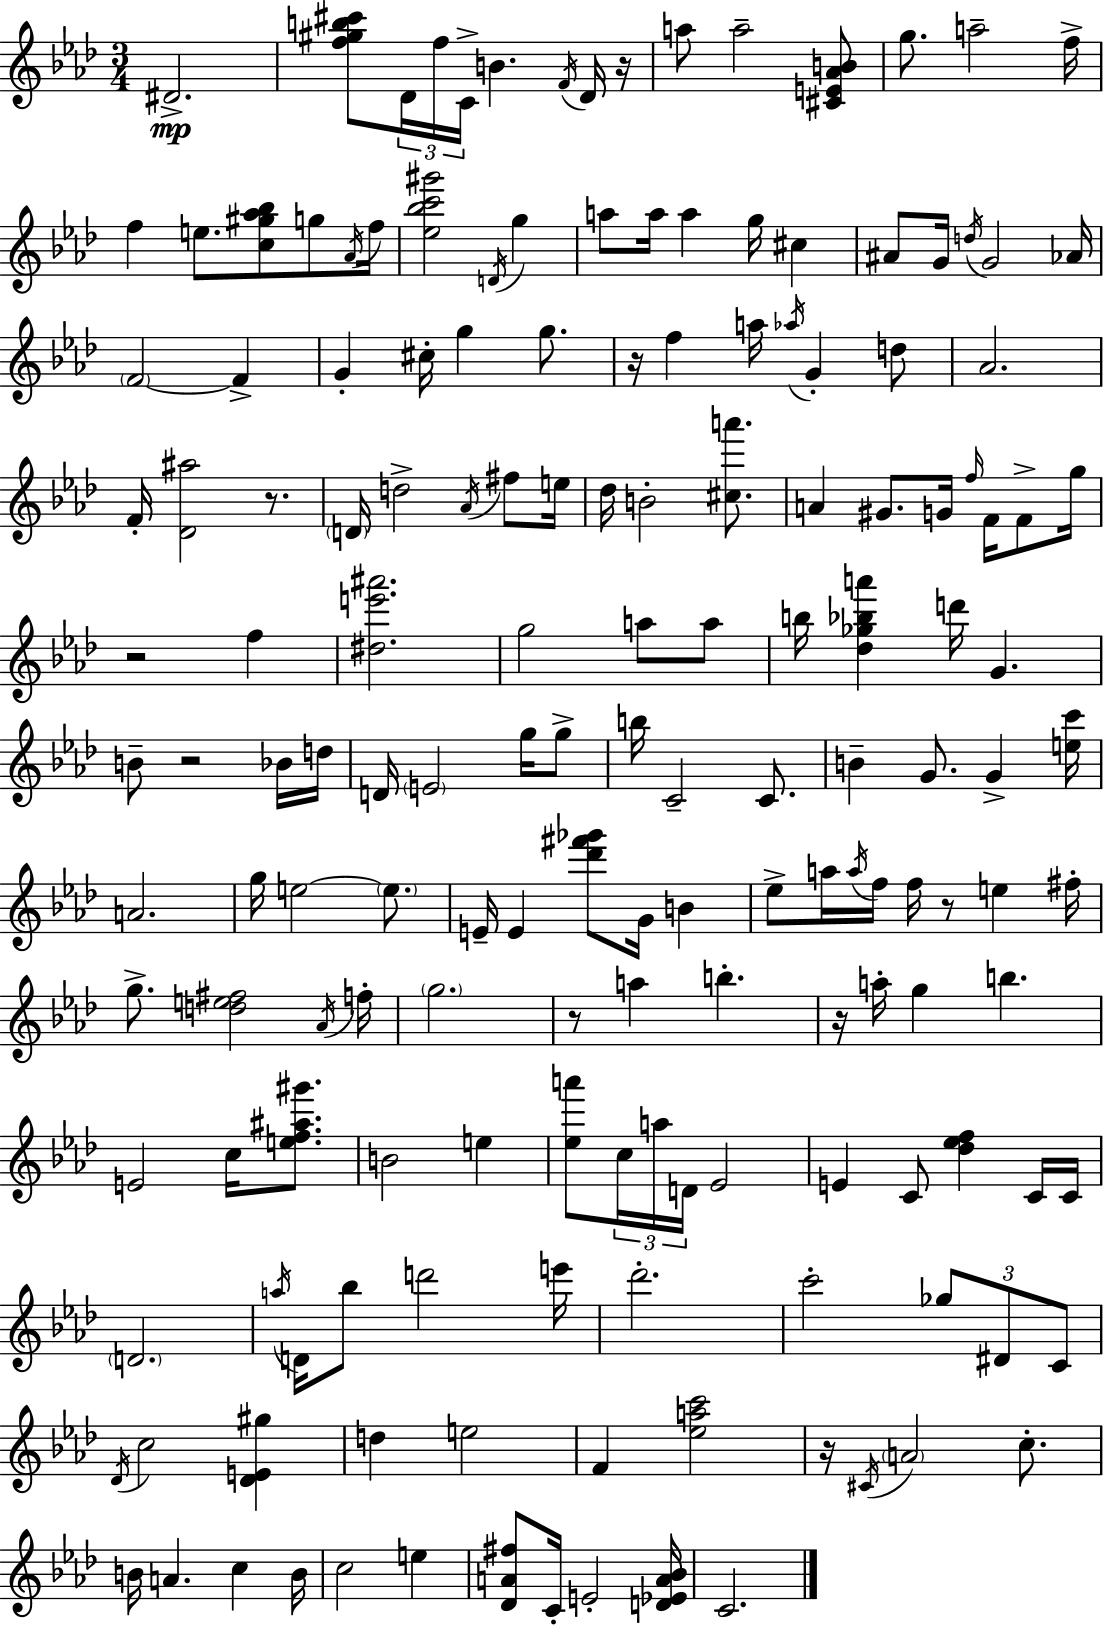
{
  \clef treble
  \numericTimeSignature
  \time 3/4
  \key f \minor
  dis'2.->\mp | <f'' gis'' b'' cis'''>8 \tuplet 3/2 { des'16 f''16 c'16-> } b'4. \acciaccatura { f'16 } des'16 r16 | a''8 a''2-- <cis' e' aes' b'>8 | g''8. a''2-- f''16-> | \break f''4 e''8. <c'' gis'' aes'' bes''>8 g''8 \acciaccatura { aes'16 } f''16 | <ees'' bes'' c''' gis'''>2 \acciaccatura { d'16 } g''4 | a''8 a''16 a''4 g''16 cis''4 | ais'8 g'16 \acciaccatura { d''16 } g'2 aes'16 | \break \parenthesize f'2~ f'4-> | g'4-. cis''16-. g''4 g''8. | r16 f''4 a''16 \acciaccatura { aes''16 } g'4-. d''8 | aes'2. | \break f'16-. <des' ais''>2 r8. | \parenthesize d'16 d''2-> \acciaccatura { aes'16 } fis''8 e''16 | des''16 b'2-. <cis'' a'''>8. | a'4 gis'8. g'16 \grace { f''16 } f'16 f'8-> g''16 | \break r2 f''4 | <dis'' e''' ais'''>2. | g''2 a''8 a''8 | b''16 <des'' ges'' bes'' a'''>4 d'''16 g'4. | \break b'8-- r2 bes'16 d''16 | d'16 \parenthesize e'2 g''16 g''8-> | b''16 c'2-- c'8. | b'4-- g'8. g'4-> <e'' c'''>16 | \break a'2. | g''16 e''2~ \parenthesize e''8. | e'16-- e'4 <des''' fis''' ges'''>8 g'16 b'4 | ees''8-> a''16 \acciaccatura { a''16 } f''16 f''16 r8 e''4 fis''16-. | \break g''8.-> <d'' e'' fis''>2 \acciaccatura { aes'16 } f''16-. | \parenthesize g''2. | r8 a''4 b''4.-. | r16 a''16-. g''4 b''4. | \break e'2 c''16 <e'' f'' ais'' gis'''>8. | b'2 e''4 | <ees'' a'''>8 \tuplet 3/2 { c''16 a''16 d'16 } ees'2 | e'4 c'8 <des'' ees'' f''>4 c'16 c'16 | \break \parenthesize d'2. | \acciaccatura { a''16 } d'16 bes''8 d'''2 e'''16 | des'''2.-. | c'''2-. \tuplet 3/2 { ges''8 dis'8 c'8 } | \break \acciaccatura { des'16 } c''2 <des' e' gis''>4 | d''4 e''2 | f'4 <ees'' a'' c'''>2 | r16 \acciaccatura { cis'16 } \parenthesize a'2 c''8.-. | \break b'16 a'4. c''4 b'16 | c''2 e''4 | <des' a' fis''>8 c'16-. e'2-. <d' ees' a' bes'>16 | c'2. | \break \bar "|."
}